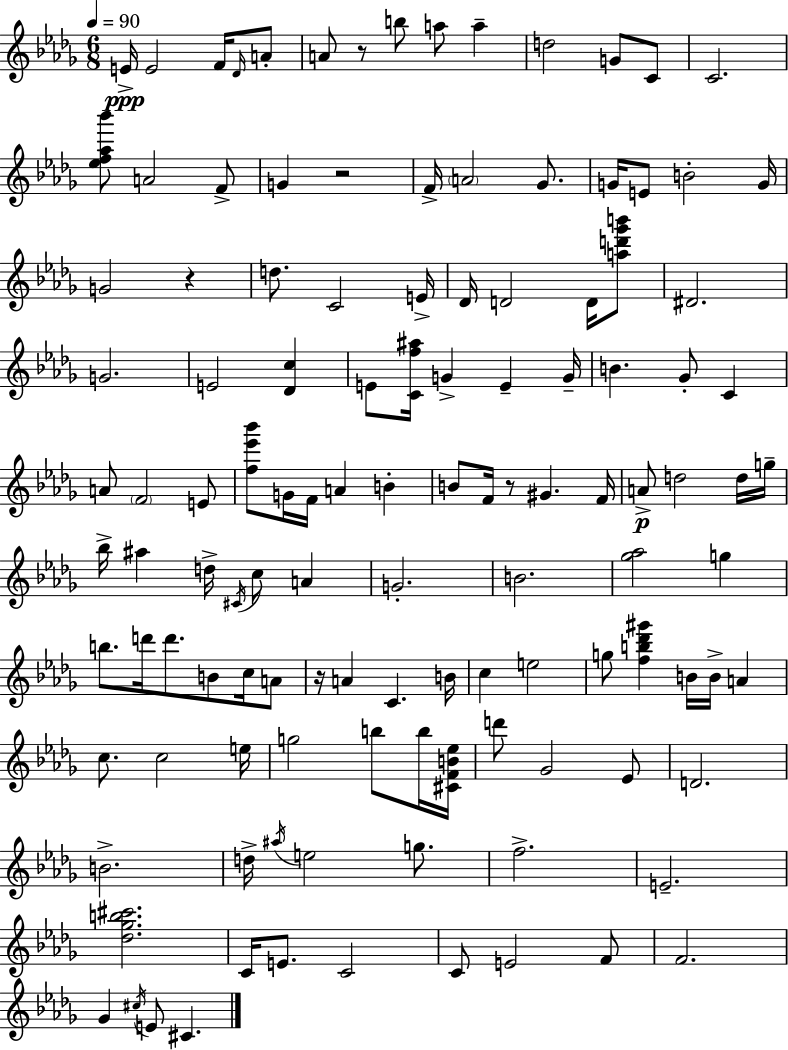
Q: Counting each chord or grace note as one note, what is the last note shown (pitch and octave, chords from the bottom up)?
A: C#4